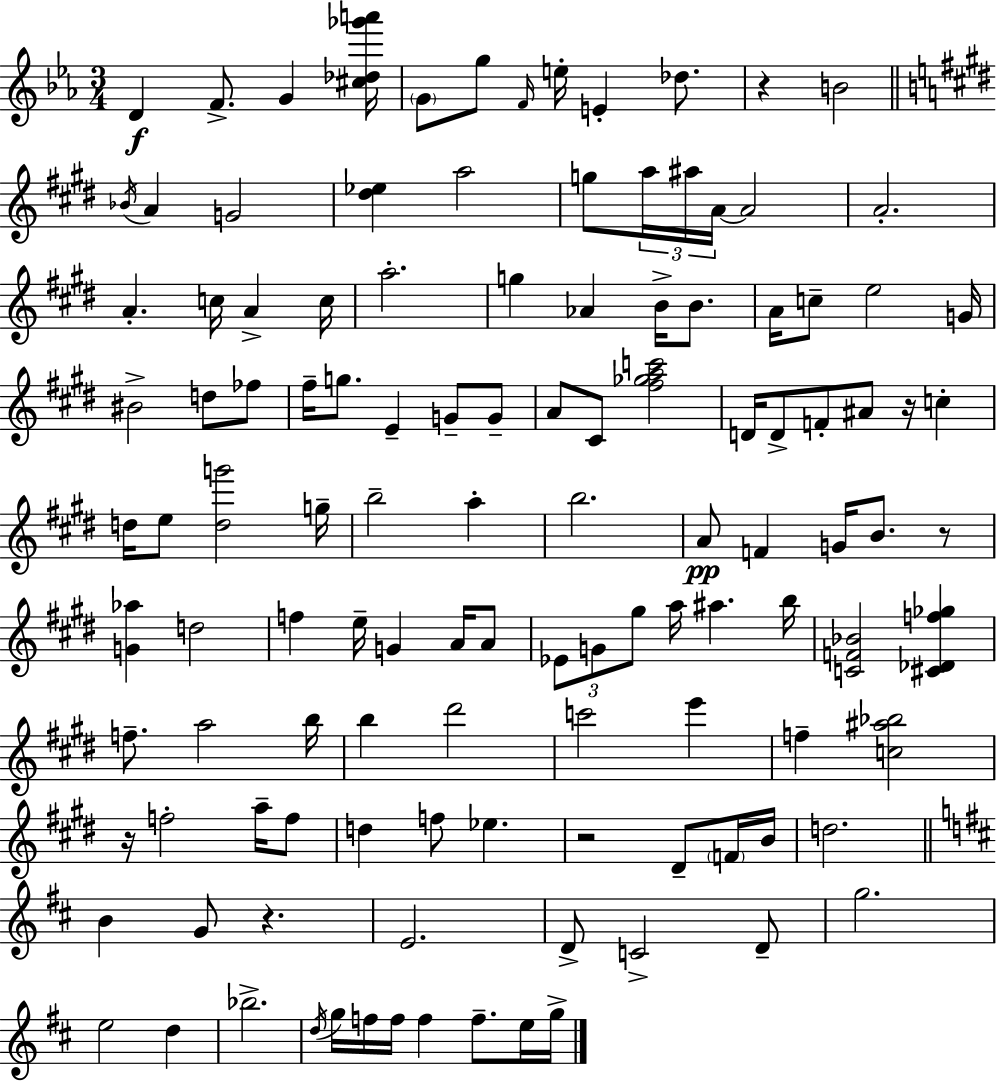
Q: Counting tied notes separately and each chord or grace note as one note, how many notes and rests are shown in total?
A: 120